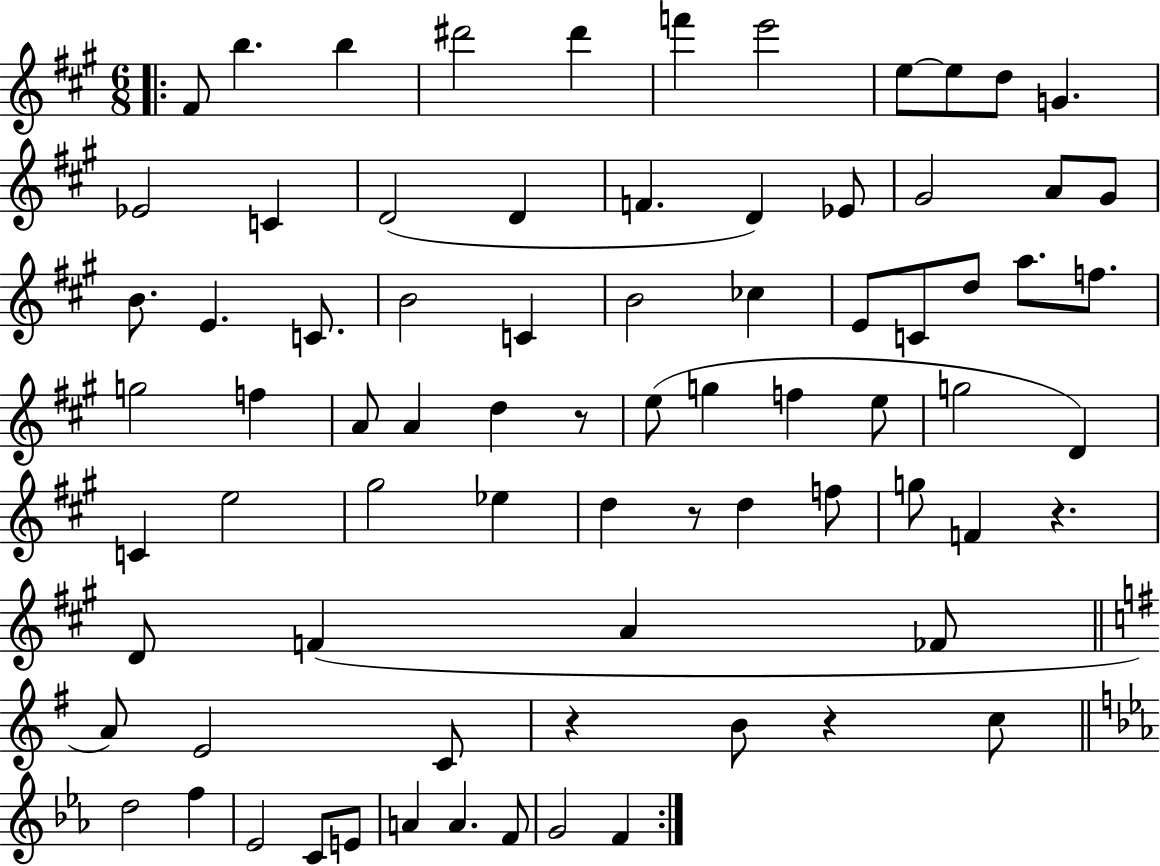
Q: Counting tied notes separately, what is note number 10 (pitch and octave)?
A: D5